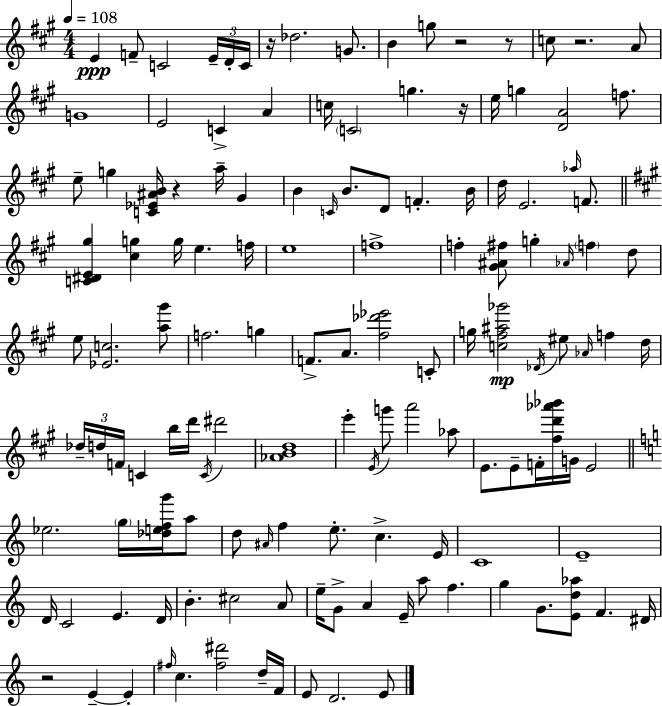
E4/q F4/e C4/h 3(E4/s D4/s C4/s) R/s Db5/h. G4/e. B4/q G5/e R/h R/e C5/e R/h. A4/e G4/w E4/h C4/q A4/q C5/s C4/h G5/q. R/s E5/s G5/q [D4,A4]/h F5/e. E5/e G5/q [C4,Eb4,A#4,B4]/s R/q A5/s G#4/q B4/q {C4/s} B4/e. D4/e F4/q. B4/s D5/s E4/h. {Ab5/s} F4/e. [C4,D#4,E4,G#5]/q [C#5,G5]/q G5/s E5/q. F5/s E5/w F5/w F5/q [G#4,A#4,F#5]/e G5/q {Ab4/s} F5/q D5/e E5/e [Eb4,C5]/h. [A5,G#6]/e F5/h. G5/q F4/e. A4/e. [F#5,Db6,Eb6]/h C4/e G5/s [C5,F#5,A#5,Gb6]/h {Db4/s} E#5/e {Ab4/s} F5/q D5/s 3(Db5/s D5/s F4/s) C4/q B5/s D6/s {C4/s} D#6/h [Ab4,B4,D5]/w E6/q {E4/s} G6/e A6/h Ab5/e E4/e. E4/e F4/s [F#5,D6,Ab6,Bb6]/s G4/s E4/h Eb5/h. G5/s [Db5,E5,F5,G6]/s A5/e D5/e {A#4/s} F5/q E5/e. C5/q. E4/s C4/w E4/w D4/s C4/h E4/q. D4/s B4/q. C#5/h A4/e E5/s G4/e A4/q E4/s A5/e F5/q. G5/q G4/e. [E4,D5,Ab5]/e F4/q. D#4/s R/h E4/q E4/q {F#5/s} C5/q. [F#5,D#6]/h D5/s F4/s E4/e D4/h. E4/e